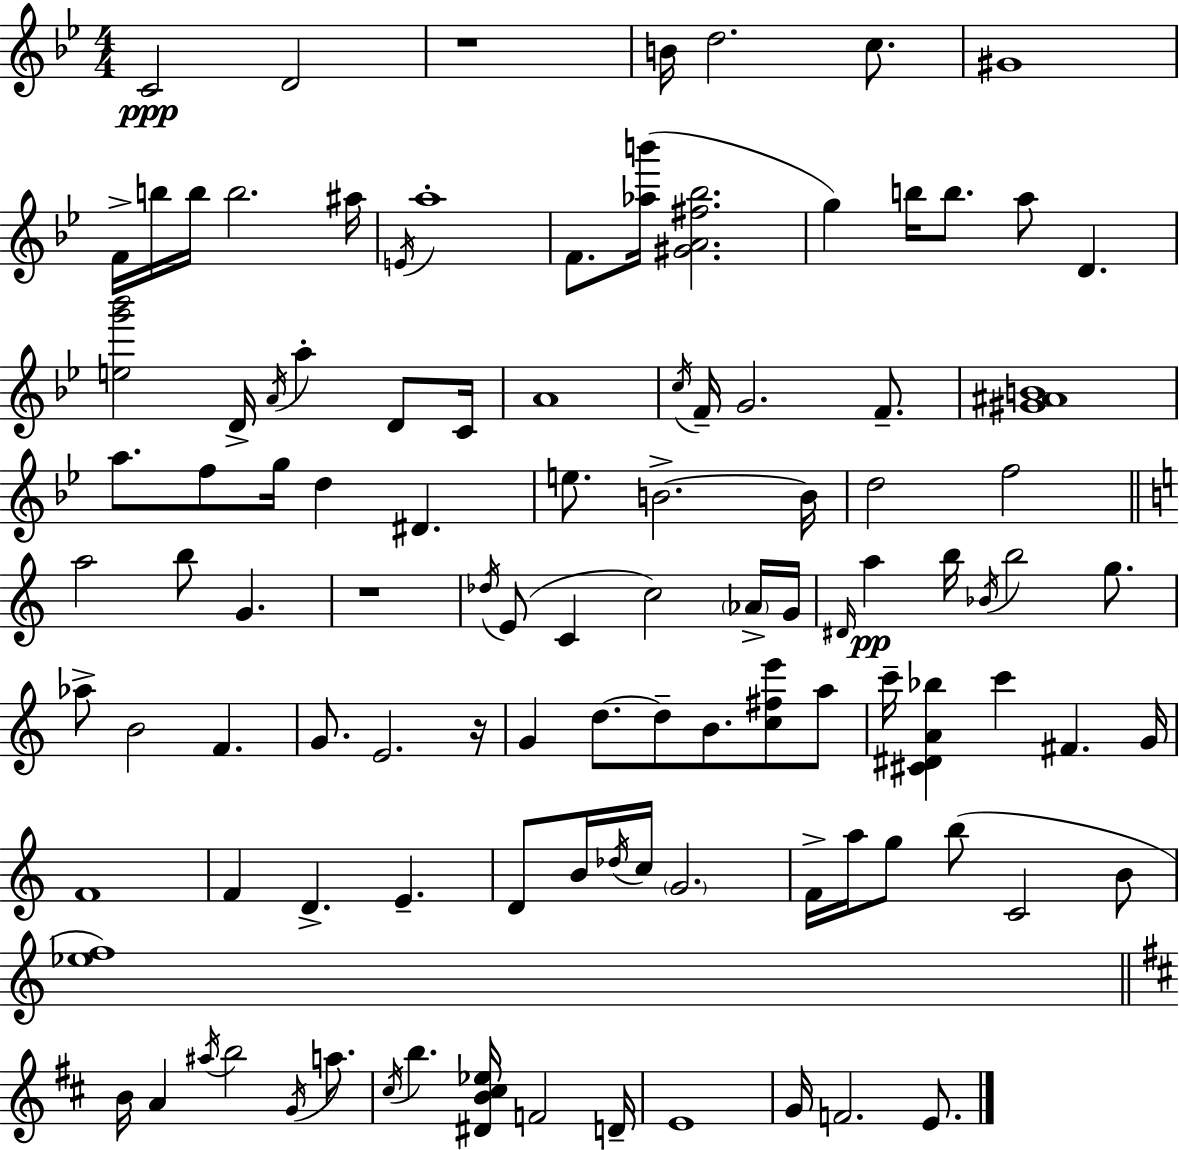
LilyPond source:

{
  \clef treble
  \numericTimeSignature
  \time 4/4
  \key g \minor
  c'2\ppp d'2 | r1 | b'16 d''2. c''8. | gis'1 | \break f'16-> b''16 b''16 b''2. ais''16 | \acciaccatura { e'16 } a''1-. | f'8. <aes'' b'''>16( <gis' a' fis'' bes''>2. | g''4) b''16 b''8. a''8 d'4. | \break <e'' g''' bes'''>2 d'16-> \acciaccatura { a'16 } a''4-. d'8 c'16 | a'1 | \acciaccatura { c''16 } f'16-- g'2. f'8.-- | <gis' ais' b'>1 | \break a''8. f''8 g''16 d''4 dis'4. | e''8. b'2.->~ b'16 | d''2 f''2 | \bar "||" \break \key a \minor a''2 b''8 g'4. | r1 | \acciaccatura { des''16 }( e'8 c'4 c''2) \parenthesize aes'16-> g'16 | \grace { dis'16 }\pp a''4 b''16 \acciaccatura { bes'16 } b''2 g''8. | \break aes''8-> b'2 f'4. | g'8. e'2. r16 | g'4 d''8.~ d''8-- b'8. <c'' fis'' e'''>8 a''8 | c'''16-- <cis' dis' a' bes''>4 c'''4 fis'4. g'16 | \break f'1 | f'4 d'4.-> e'4.-- | d'8 b'16 \acciaccatura { des''16 } c''16 \parenthesize g'2. | f'16-> a''16 g''8 b''8( c'2 b'8 | \break <ees'' f''>1) | \bar "||" \break \key b \minor b'16 a'4 \acciaccatura { ais''16 } b''2 \acciaccatura { g'16 } a''8. | \acciaccatura { cis''16 } b''4. <dis' b' cis'' ees''>16 f'2 d'16-- | e'1 | g'16 f'2. e'8. | \break \bar "|."
}